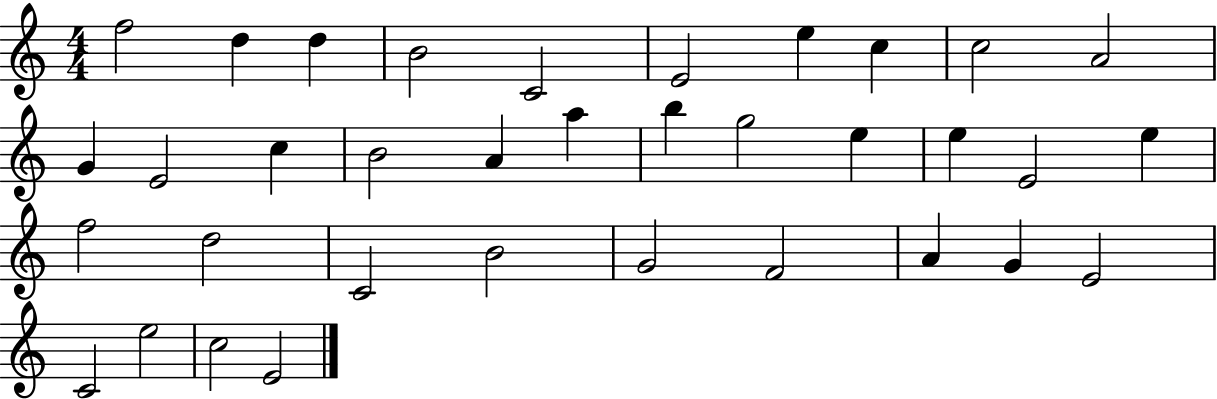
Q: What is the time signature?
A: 4/4